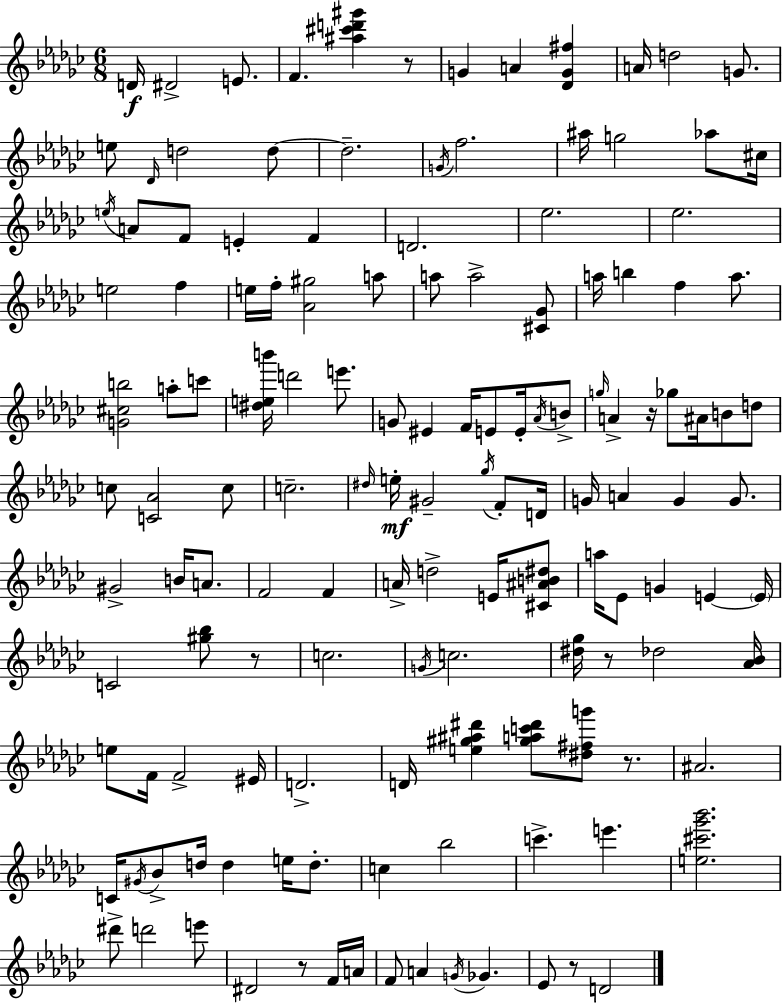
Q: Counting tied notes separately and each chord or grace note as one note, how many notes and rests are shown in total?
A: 139